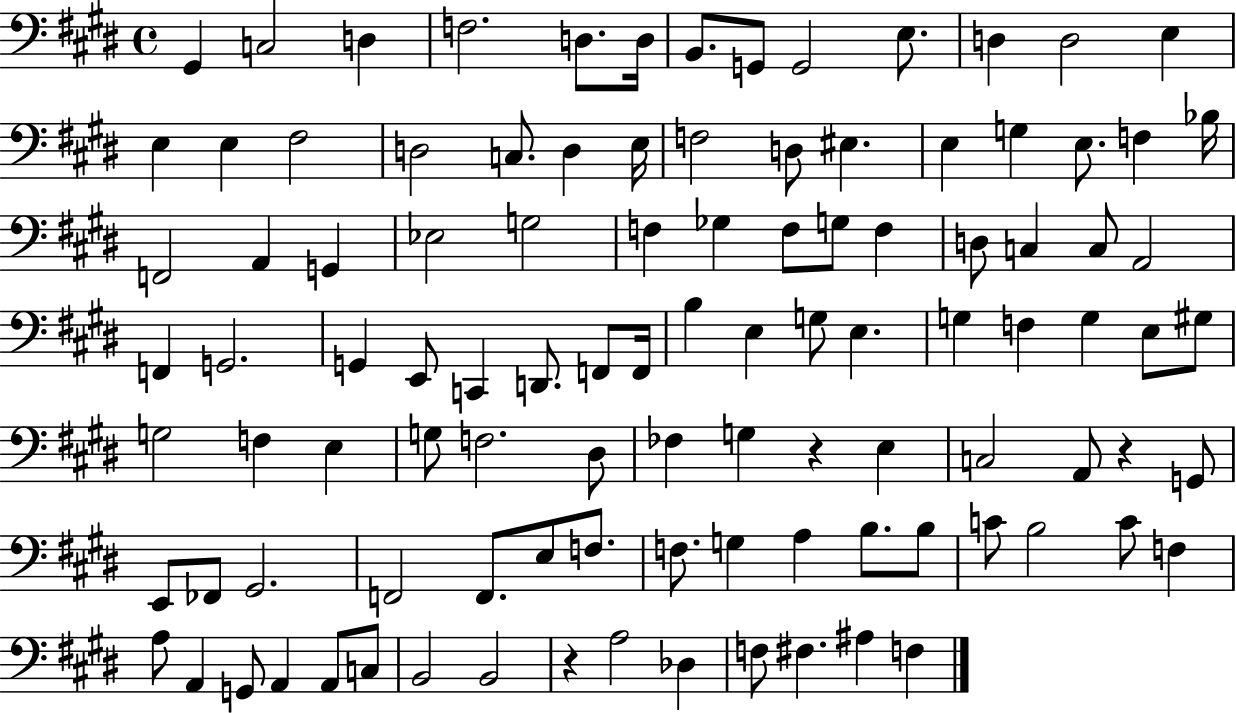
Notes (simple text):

G#2/q C3/h D3/q F3/h. D3/e. D3/s B2/e. G2/e G2/h E3/e. D3/q D3/h E3/q E3/q E3/q F#3/h D3/h C3/e. D3/q E3/s F3/h D3/e E#3/q. E3/q G3/q E3/e. F3/q Bb3/s F2/h A2/q G2/q Eb3/h G3/h F3/q Gb3/q F3/e G3/e F3/q D3/e C3/q C3/e A2/h F2/q G2/h. G2/q E2/e C2/q D2/e. F2/e F2/s B3/q E3/q G3/e E3/q. G3/q F3/q G3/q E3/e G#3/e G3/h F3/q E3/q G3/e F3/h. D#3/e Fb3/q G3/q R/q E3/q C3/h A2/e R/q G2/e E2/e Fb2/e G#2/h. F2/h F2/e. E3/e F3/e. F3/e. G3/q A3/q B3/e. B3/e C4/e B3/h C4/e F3/q A3/e A2/q G2/e A2/q A2/e C3/e B2/h B2/h R/q A3/h Db3/q F3/e F#3/q. A#3/q F3/q